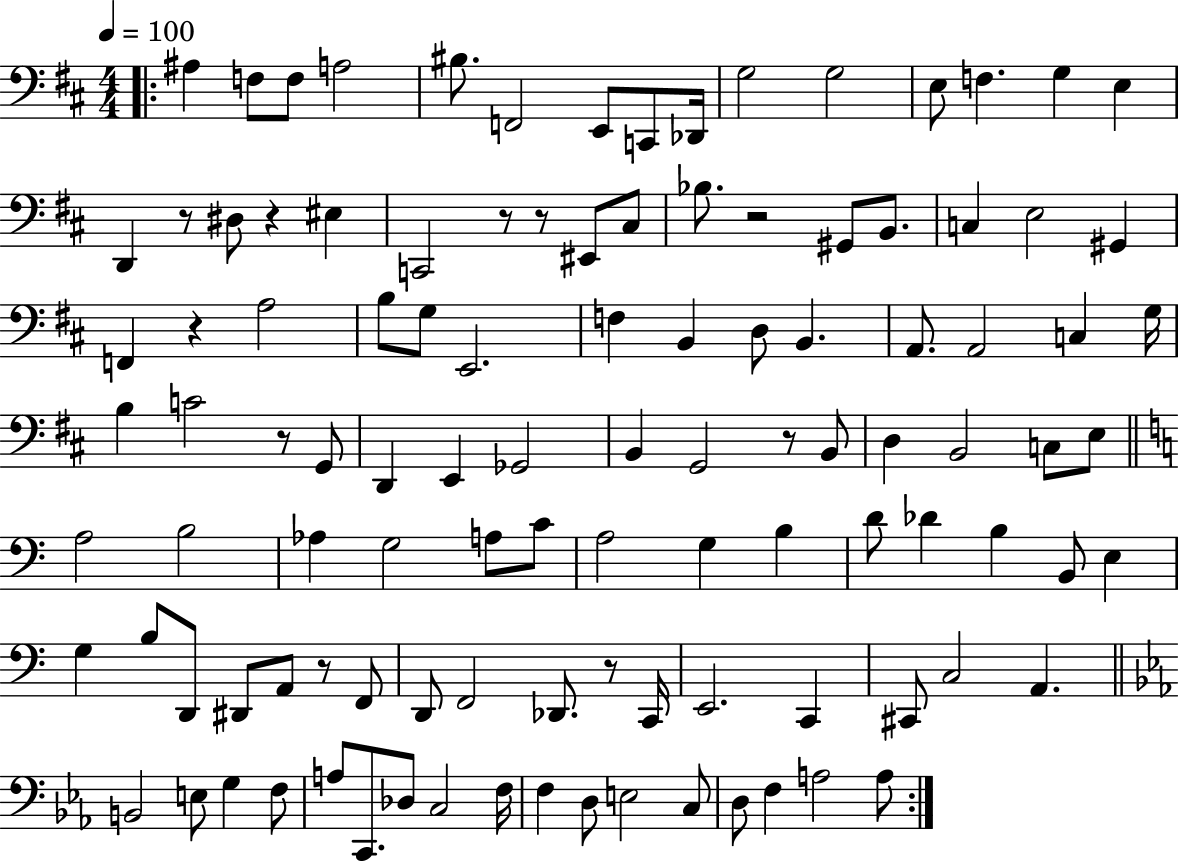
X:1
T:
M:4/4
L:1/8
Q:1/4=100
K:D clef=bass
|: ^A,2 =F, =F, =A,4 | ^B,3/2 =F,,4 E,, =C,, _D,,/2 | G,4 G,4 | E, =F,3 G,2 E,2 |
D,,2 z ^D, z2 ^E,2 | =C,,4 z z ^E,, ^C, | _B,3/2 z4 ^G,, =B,,3/2 | =C,2 E,4 ^G,,2 |
=F,,2 z2 A,4 | B, G, E,,6 | =F,2 B,,2 D, B,,3 | A,,3/2 A,,4 =C,2 G,/2 |
B,2 =C4 z G,, | D,,2 E,,2 _G,,4 | B,,2 G,,4 z B,, | D,2 B,,4 =C, E, ||
K:C clef=bass
A,4 B,4 | _A,2 G,4 =A, C | A,4 G,2 B,2 | D _D2 B,2 B,, E,2 |
G,2 B, D,, ^D,, A,, z F,, | D,, F,,4 _D,,3/2 z C,,/2 | E,,6 C,,2 | ^C,, =C,4 A,,3 ||
K:Cm clef=bass
=B,,4 =E, G,2 F, | =A, C,,3/2 _D, C,4 F,/2 | F,2 D, =E,4 C, | D, F,2 =A,4 =A, :|